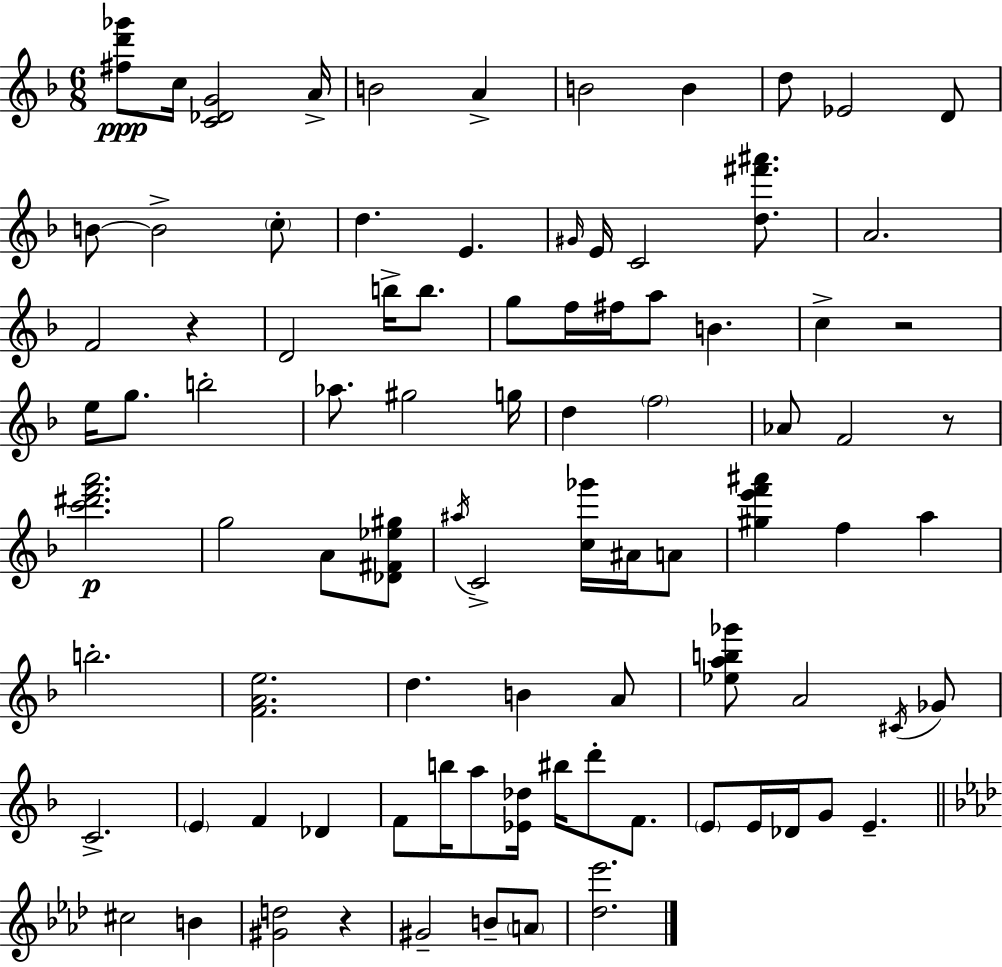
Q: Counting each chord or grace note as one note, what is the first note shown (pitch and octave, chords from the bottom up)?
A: [F#5,D6,Gb6]